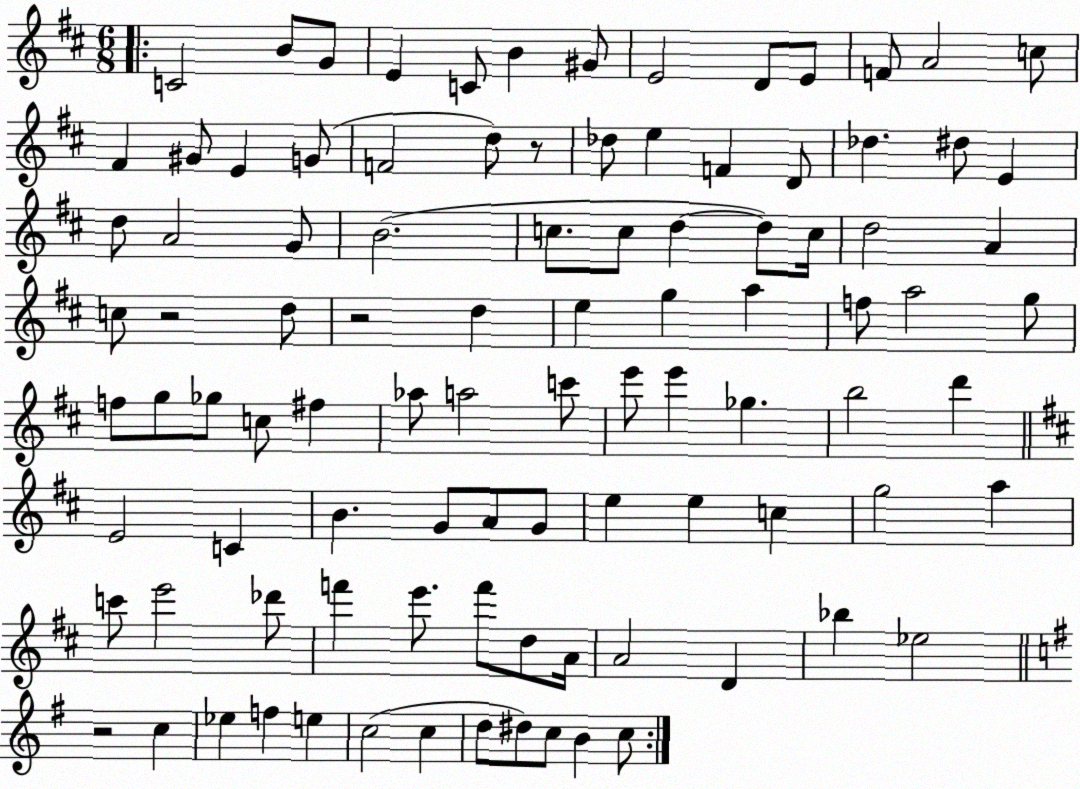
X:1
T:
M:6/8
L:1/8
K:D
|: =C4 B G | E2 =C B2 ^G | E4 D E | =F A4 =c |
F2 ^G E2 (=G | =F4 d) z | _d e2 =F2 =D | _d3 ^d E2 |
d A4 G | (B6 | =c3/2 =c d2- d) =c/2 | d4 A2 |
=c z4 d | z4 d2 | e2 g2 a2 | =f a4 g |
=f g _g =c ^f2 | _a =a4 =c' | e' e'2 _g3 | b4 d'2 ||
K:D
E4 =C2 | B3 G A G | e2 e2 =c2 | g4 a2 |
=c' e'4 _d' | =f'2 e'3/2 =f' d A/2 | A4 D2 | _b2 _e4 ||
K:G
z4 c2 | _e2 =f2 =e2 | (c4 c2 | d ^d) c B2 c :|